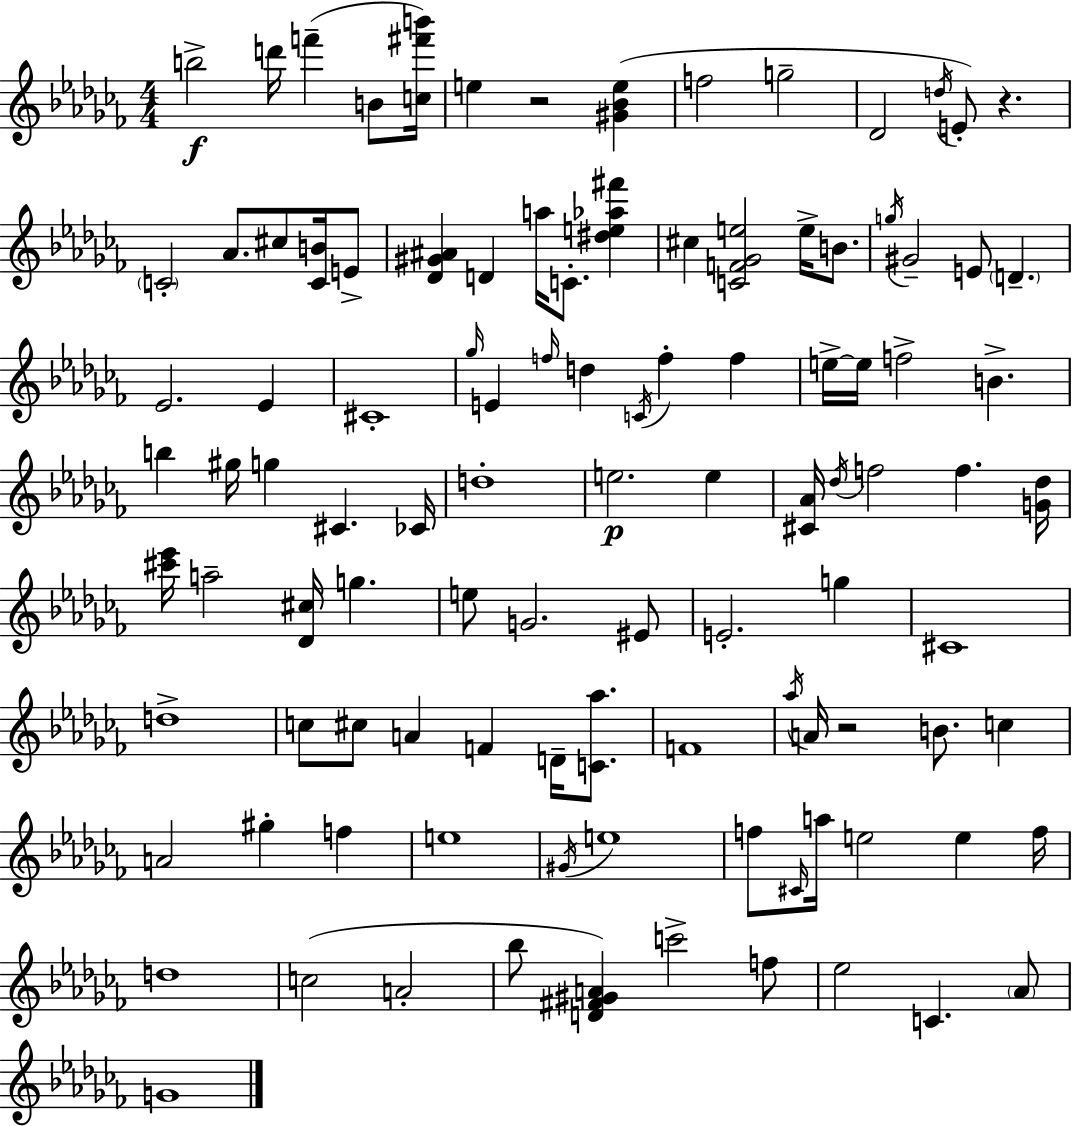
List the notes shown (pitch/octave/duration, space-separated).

B5/h D6/s F6/q B4/e [C5,F#6,B6]/s E5/q R/h [G#4,Bb4,E5]/q F5/h G5/h Db4/h {D5/s} E4/e R/q. C4/h Ab4/e. C#5/e [C4,B4]/s E4/e [Db4,G#4,A#4]/q D4/q A5/s C4/e. [D#5,E5,Ab5,F#6]/q C#5/q [C4,F4,Gb4,E5]/h E5/s B4/e. {G5/s} G#4/h E4/e D4/q. Eb4/h. Eb4/q C#4/w {Gb5/s} E4/q {F5/s} D5/q {C4/s} F5/q F5/q E5/s E5/s F5/h B4/q. B5/q G#5/s G5/q C#4/q. Cb4/s D5/w E5/h. E5/q [C#4,Ab4]/s {Db5/s} F5/h F5/q. [G4,Db5]/s [C#6,Eb6]/s A5/h [Db4,C#5]/s G5/q. E5/e G4/h. E#4/e E4/h. G5/q C#4/w D5/w C5/e C#5/e A4/q F4/q D4/s [C4,Ab5]/e. F4/w {Ab5/s} A4/s R/h B4/e. C5/q A4/h G#5/q F5/q E5/w {G#4/s} E5/w F5/e {C#4/s} A5/s E5/h E5/q F5/s D5/w C5/h A4/h Bb5/e [D4,F#4,G#4,A4]/q C6/h F5/e Eb5/h C4/q. Ab4/e G4/w